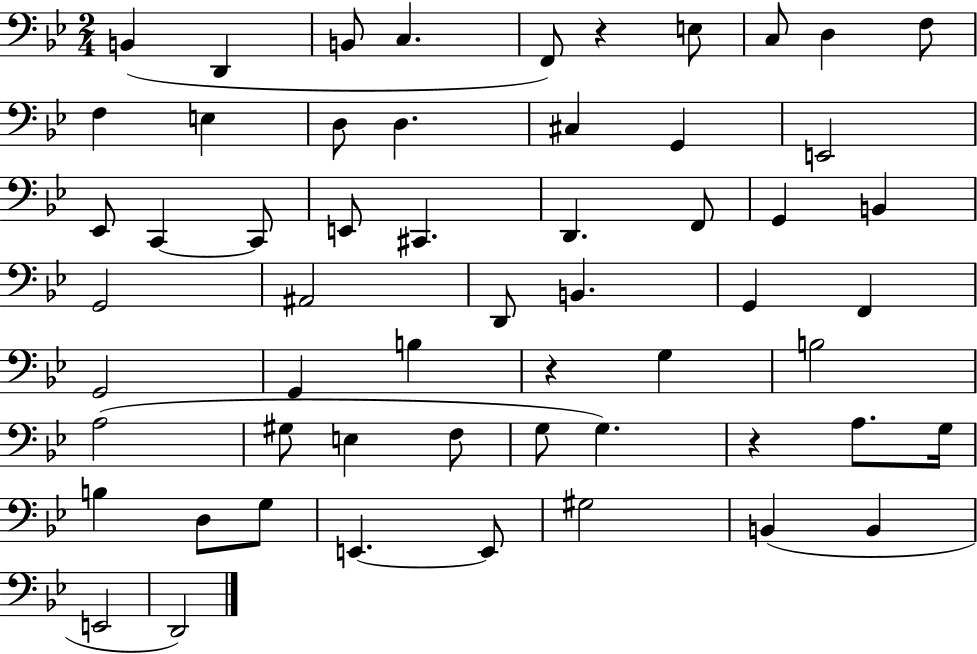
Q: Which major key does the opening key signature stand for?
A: Bb major